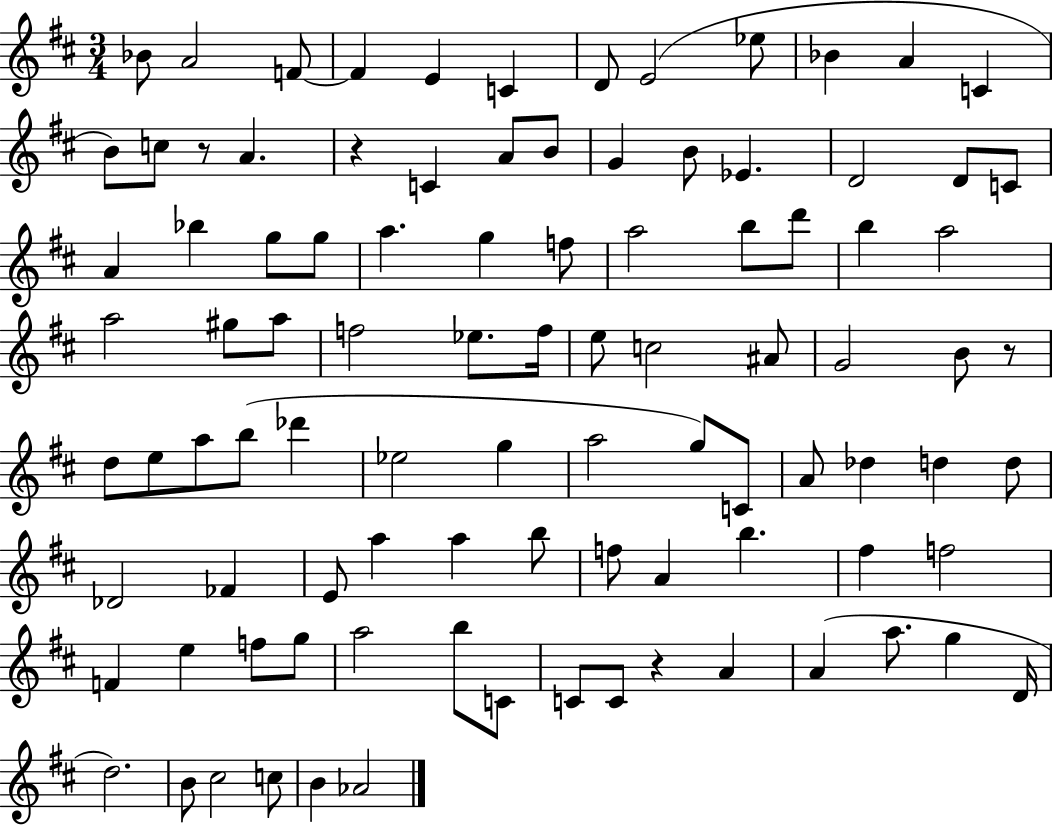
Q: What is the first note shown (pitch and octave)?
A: Bb4